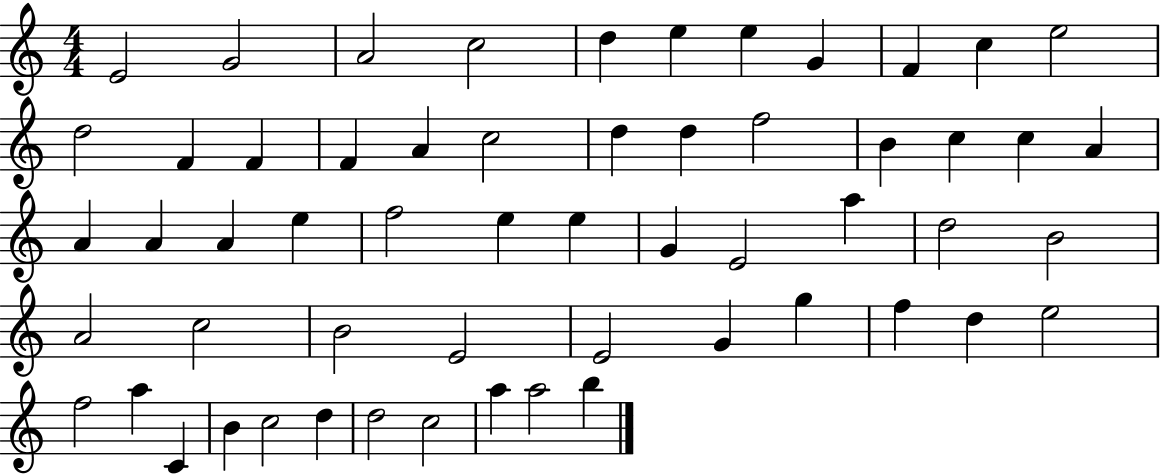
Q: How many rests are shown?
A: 0